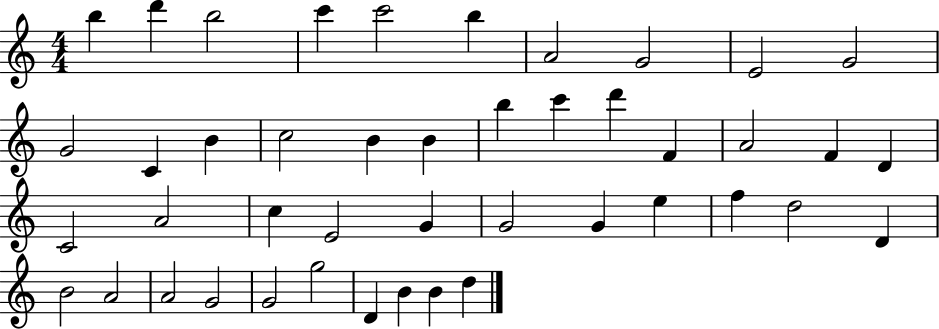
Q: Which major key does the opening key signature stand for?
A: C major